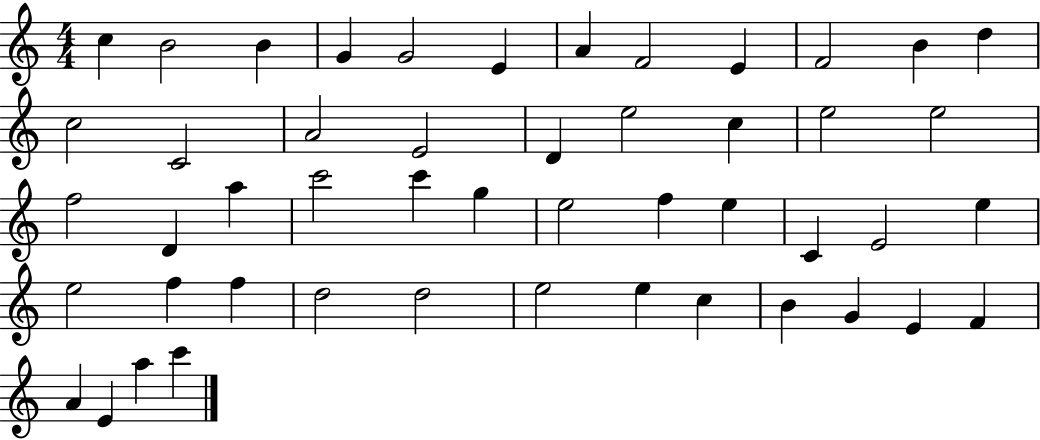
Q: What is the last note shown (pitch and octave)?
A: C6